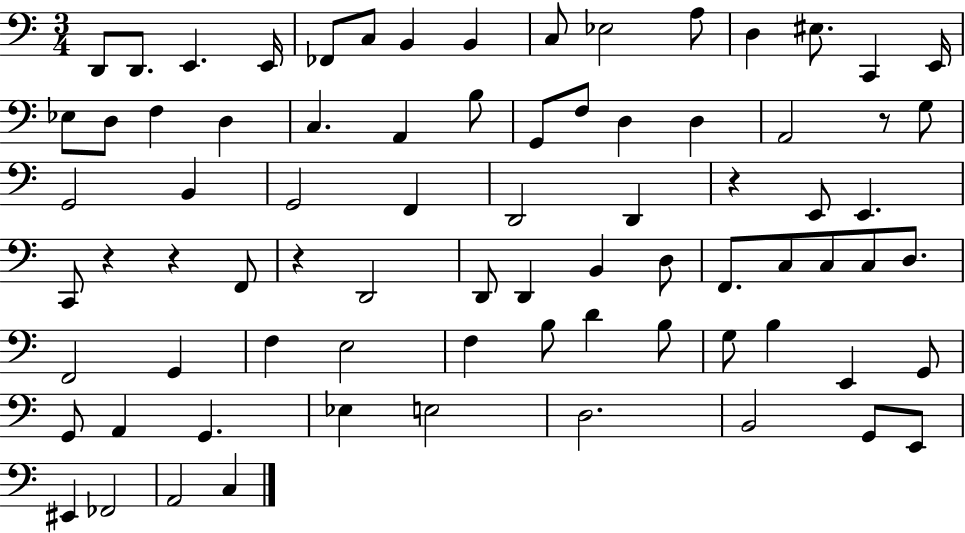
D2/e D2/e. E2/q. E2/s Fb2/e C3/e B2/q B2/q C3/e Eb3/h A3/e D3/q E#3/e. C2/q E2/s Eb3/e D3/e F3/q D3/q C3/q. A2/q B3/e G2/e F3/e D3/q D3/q A2/h R/e G3/e G2/h B2/q G2/h F2/q D2/h D2/q R/q E2/e E2/q. C2/e R/q R/q F2/e R/q D2/h D2/e D2/q B2/q D3/e F2/e. C3/e C3/e C3/e D3/e. F2/h G2/q F3/q E3/h F3/q B3/e D4/q B3/e G3/e B3/q E2/q G2/e G2/e A2/q G2/q. Eb3/q E3/h D3/h. B2/h G2/e E2/e E#2/q Fb2/h A2/h C3/q